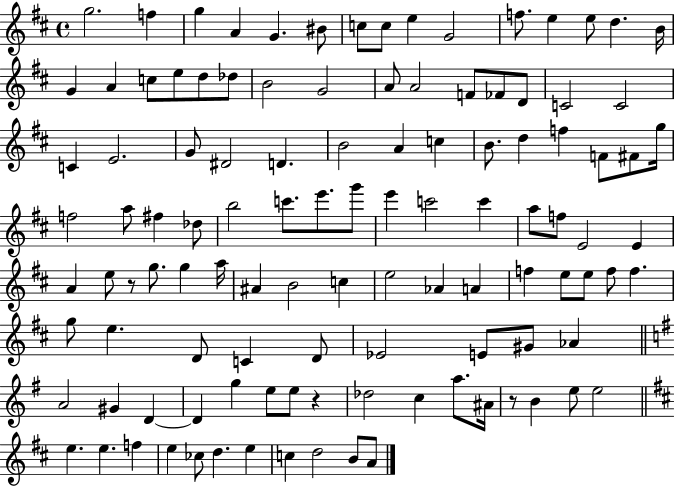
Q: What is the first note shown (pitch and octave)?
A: G5